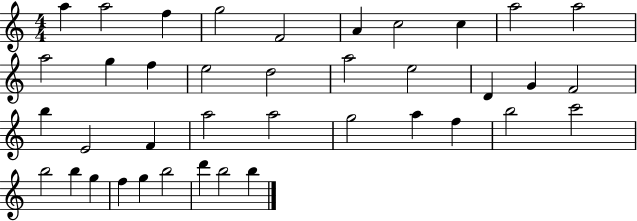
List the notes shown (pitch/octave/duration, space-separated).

A5/q A5/h F5/q G5/h F4/h A4/q C5/h C5/q A5/h A5/h A5/h G5/q F5/q E5/h D5/h A5/h E5/h D4/q G4/q F4/h B5/q E4/h F4/q A5/h A5/h G5/h A5/q F5/q B5/h C6/h B5/h B5/q G5/q F5/q G5/q B5/h D6/q B5/h B5/q